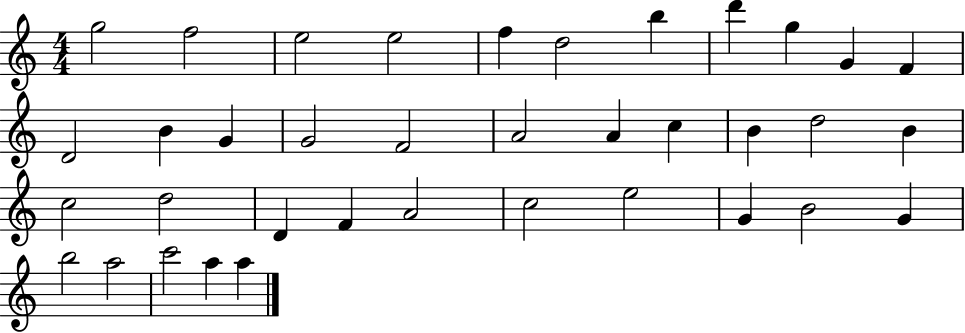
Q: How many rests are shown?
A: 0